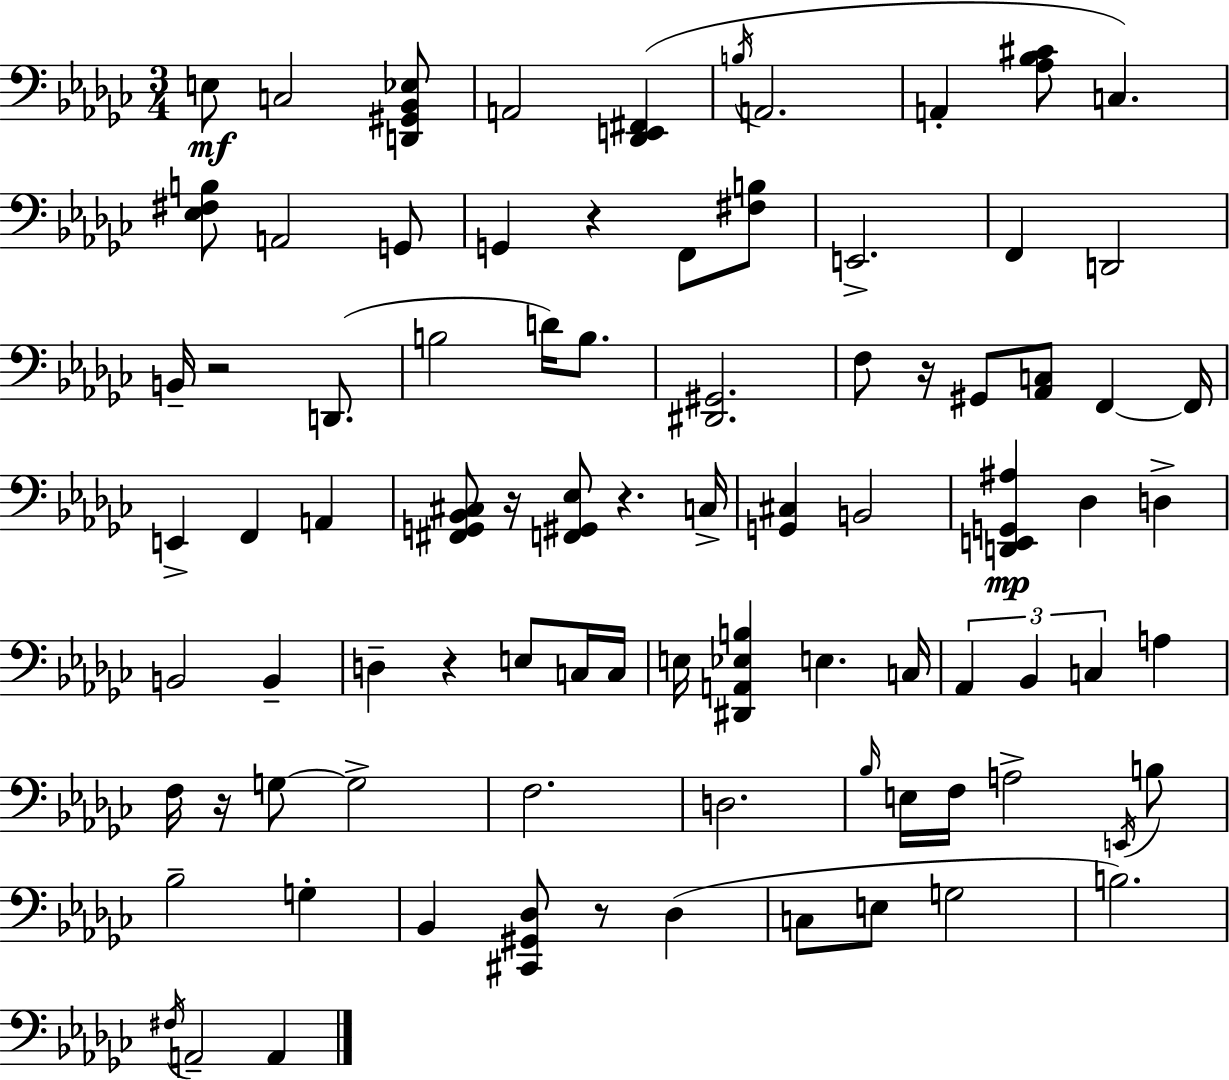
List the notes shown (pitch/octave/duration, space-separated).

E3/e C3/h [D2,G#2,Bb2,Eb3]/e A2/h [Db2,E2,F#2]/q {B3/s} A2/h. A2/q [Ab3,Bb3,C#4]/e C3/q. [Eb3,F#3,B3]/e A2/h G2/e G2/q R/q F2/e [F#3,B3]/e E2/h. F2/q D2/h B2/s R/h D2/e. B3/h D4/s B3/e. [D#2,G#2]/h. F3/e R/s G#2/e [Ab2,C3]/e F2/q F2/s E2/q F2/q A2/q [F#2,G2,Bb2,C#3]/e R/s [F2,G#2,Eb3]/e R/q. C3/s [G2,C#3]/q B2/h [D2,E2,G2,A#3]/q Db3/q D3/q B2/h B2/q D3/q R/q E3/e C3/s C3/s E3/s [D#2,A2,Eb3,B3]/q E3/q. C3/s 3(Ab2/q Bb2/q C3/q) A3/q F3/s R/s G3/e G3/h F3/h. D3/h. {Bb3/s} E3/s F3/s A3/h {E2/s} B3/e Bb3/h G3/q Bb2/q [C#2,G#2,Db3]/e R/e Db3/q C3/e E3/e G3/h B3/h. {F#3/s} A2/h A2/q